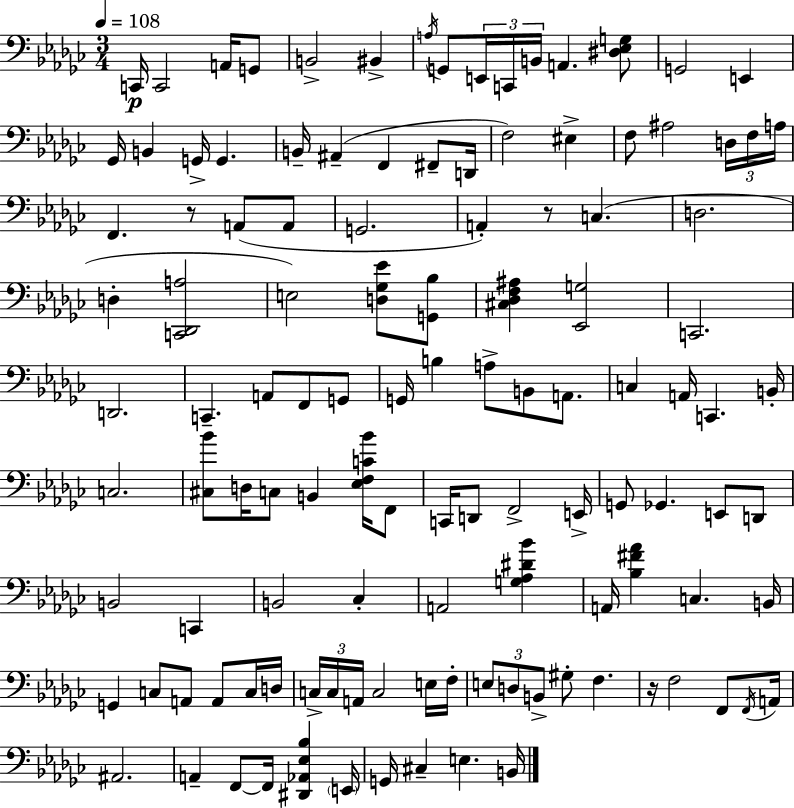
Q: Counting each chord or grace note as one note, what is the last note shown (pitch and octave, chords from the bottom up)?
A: B2